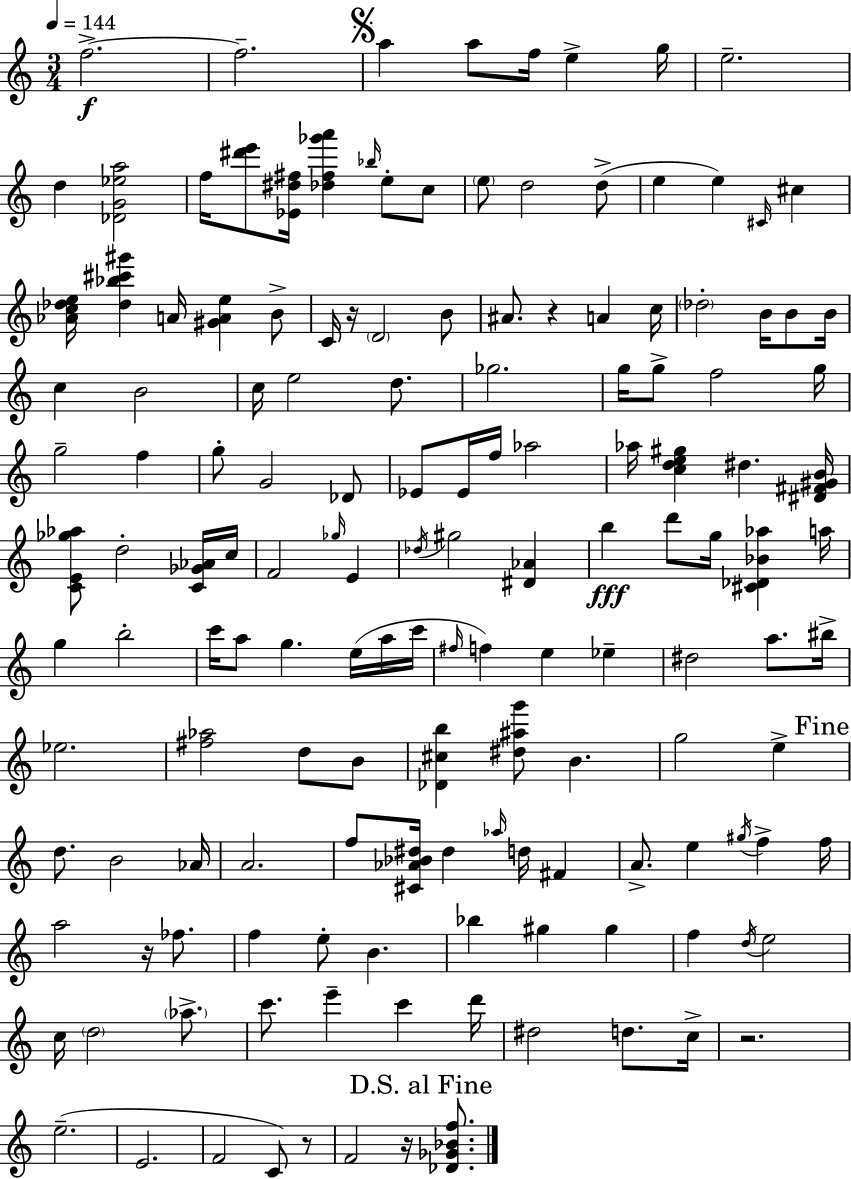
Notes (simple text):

F5/h. F5/h. A5/q A5/e F5/s E5/q G5/s E5/h. D5/q [Db4,G4,Eb5,A5]/h F5/s [D#6,E6]/e [Eb4,D#5,F#5]/s [Db5,F#5,Gb6,A6]/q {Bb5/s} E5/e C5/e E5/e D5/h D5/e E5/q E5/q {C#4/s} C#5/q [Ab4,C5,Db5,E5]/s [Db5,Bb5,C#6,G#6]/q A4/s [G#4,A4,E5]/q B4/e C4/s R/s D4/h B4/e A#4/e. R/q A4/q C5/s Db5/h B4/s B4/e B4/s C5/q B4/h C5/s E5/h D5/e. Gb5/h. G5/s G5/e F5/h G5/s G5/h F5/q G5/e G4/h Db4/e Eb4/e Eb4/s F5/s Ab5/h Ab5/s [C5,D5,E5,G#5]/q D#5/q. [D#4,F#4,G#4,B4]/s [C4,E4,Gb5,Ab5]/e D5/h [C4,Gb4,Ab4]/s C5/s F4/h {Gb5/s} E4/q {Db5/s} G#5/h [D#4,Ab4]/q B5/q D6/e G5/s [C#4,Db4,Bb4,Ab5]/q A5/s G5/q B5/h C6/s A5/e G5/q. E5/s A5/s C6/s {F#5/s} F5/q E5/q Eb5/q D#5/h A5/e. B#5/s Eb5/h. [F#5,Ab5]/h D5/e B4/e [Db4,C#5,B5]/q [D#5,A#5,G6]/e B4/q. G5/h E5/q D5/e. B4/h Ab4/s A4/h. F5/e [C#4,Ab4,Bb4,D#5]/s D#5/q {Ab5/s} D5/s F#4/q A4/e. E5/q {G#5/s} F5/q F5/s A5/h R/s Fb5/e. F5/q E5/e B4/q. Bb5/q G#5/q G#5/q F5/q {D5/s} E5/h C5/s D5/h Ab5/e. C6/e. E6/q C6/q D6/s D#5/h D5/e. C5/s R/h. E5/h. E4/h. F4/h C4/e R/e F4/h R/s [Db4,Gb4,Bb4,F5]/e.